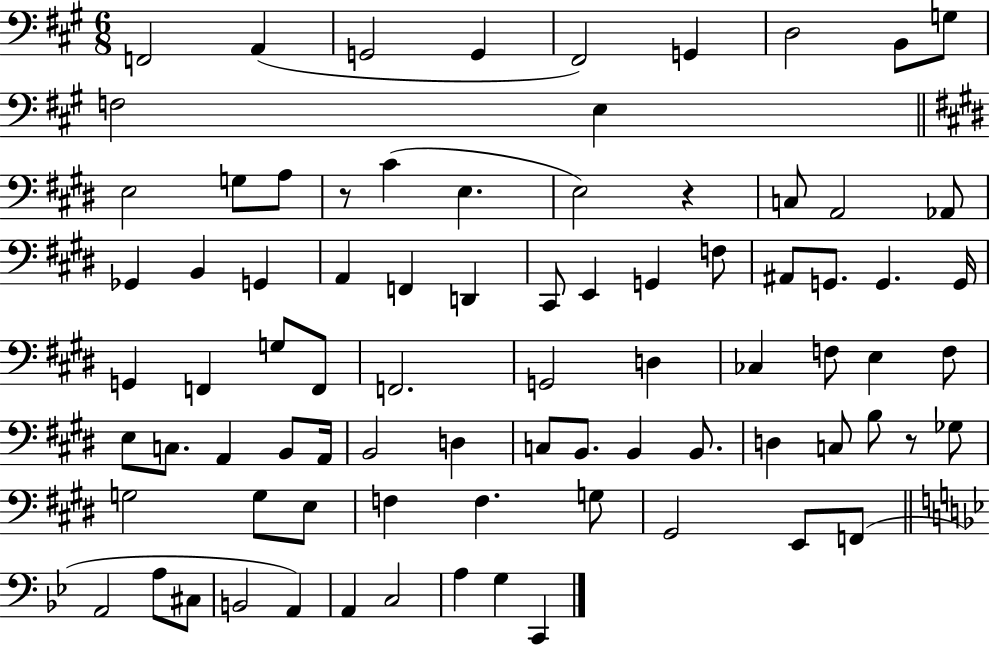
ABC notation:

X:1
T:
M:6/8
L:1/8
K:A clef=bass
=F,,4 (A,,2 | =G,,4 =G,,2 | F,,4) =G,,2 | D,4 B,, =G, |
=F,4 E,2 ||
K:E clef=bass
E,4 =G, A, | z (C2 E,3 | E,4) z2 | =C, A,,4 _A,, |
_G,,2 B,,2 =G,,2 | A,,2 =F,,2 =D,,2 | C,, E,,2 =G,,2 =F, | ^A,, =G,,3/2 =G,,3 =G,,/2 |
=G,,2 =F,,2 =G, =F,, | =F,,6 | =G,,4 =D,2 | _C,2 =F, E,2 =F, |
E, =C,3/2 A,,2 B,, A,,/2 | B,,4 =D,2 | =C, B,,3/2 B,,2 B,,3/2 | =D,2 =C, B, z _G, |
=G,4 =G, E, | =F,2 =F,3 =G, | G,,4 E,, (=F,, ||
K:Gm clef=bass
A,,4 A, ^C, | =B,,4 A,,2) | A,,2 C,4 | A,2 G,2 C,,2 |]